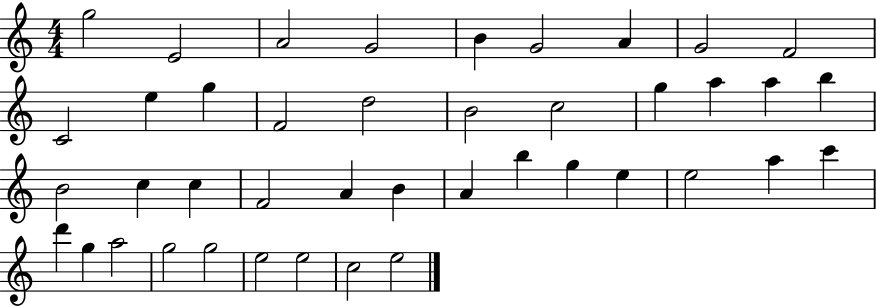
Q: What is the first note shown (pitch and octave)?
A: G5